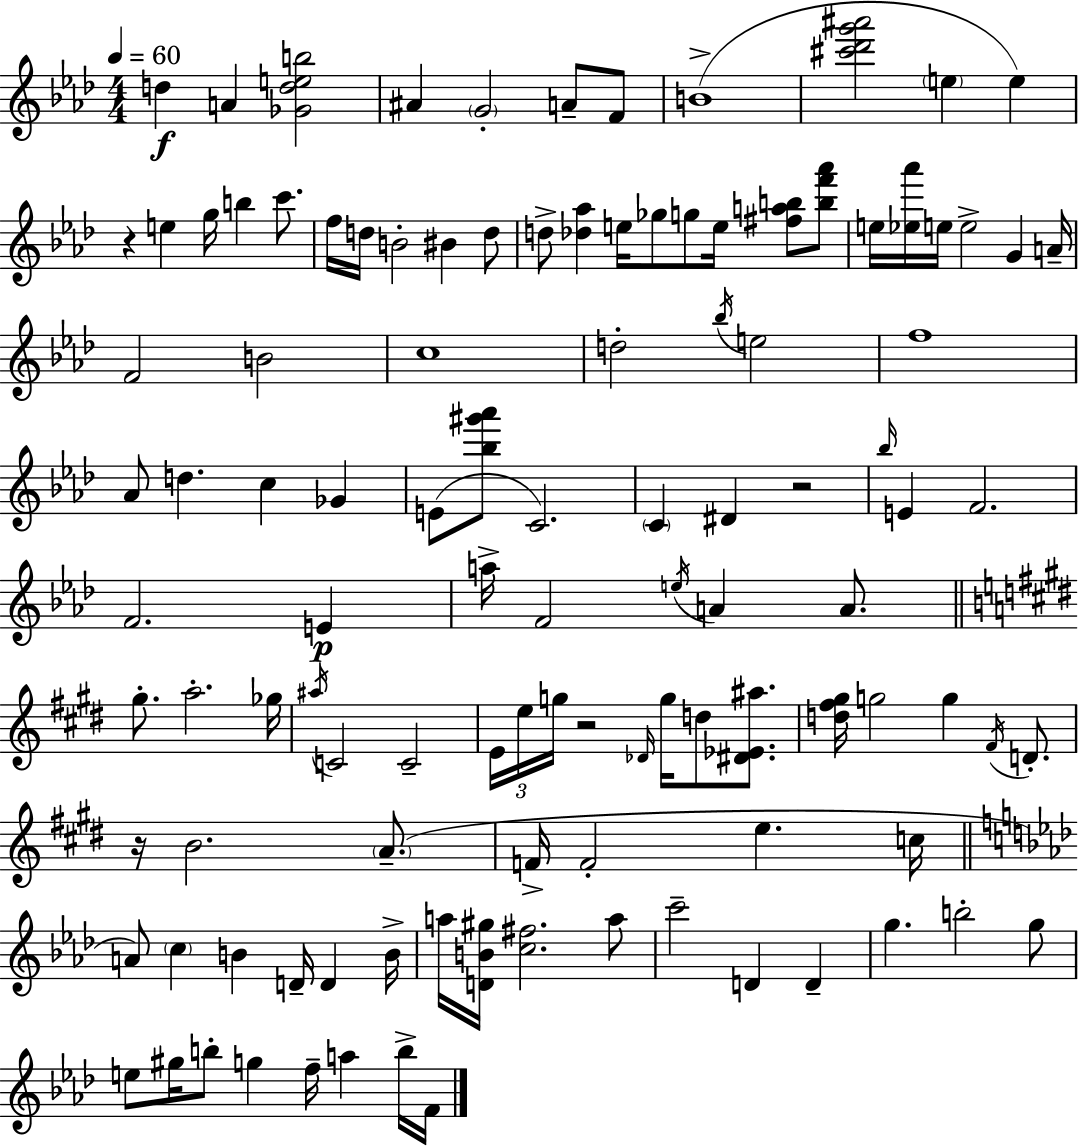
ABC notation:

X:1
T:
M:4/4
L:1/8
Q:1/4=60
K:Fm
!f!=d2 =A2 [_G=d=e=b]4 | ^A2 .G4 !tenuto!=A F | (!accent!=B8 | [^c'd'g'^a']4 =e2 =e2) |
z2 =e2 g/2 =b2 c'3/2 | f/2 =d/2 .=B4 ^B2 =d | !accent!=d [_da]2 =e/2 _g =g =e/2 [^f=a=b] [=b=f'_a'] | =e/2 [_ea']/2 =e/2 !accent!=e4 G2 !tenuto!=A/2 |
F4 =B4 | c8 | .=d4 {/b/2} =e4 | f8 |
A =d3 c2 _G2 | (=E [b^g'a'] C6) | C2 ^D2 z4 | {b/2} =E2 F6 |
F6 !p!=E2 | !accent!=a/2 F4 {/=e/2} =A2 =A3/2 ||
K:E
.g3/2 .a6 _g/2 | {/^a/2} =C4 !tenuto!=C4 | (3E/2 e/2 =g/2 z4 {_D/2} =g/2 =d [^D_E^a]3/2 | [=dfg]/2 =g4 =g2 {/F/2} .=D3/2 |
z/2 B6 (!tenuto!A3/2 | !accent!=F/2 .=F4 e3 =c/2 ||
K:Ab
=A) c2 =B2 !tenuto!=D/2 =D2 !accent!=B/2 | =a/2 [=D=B^g]/2 [c^f]6 =a | !tenuto!c'4 =D2 !tenuto!=D2 | g3 .=b4 g |
=e ^g/2 .=b =g2 !tenuto!f/2 =a2 !accent!=b/2 F/2 |]